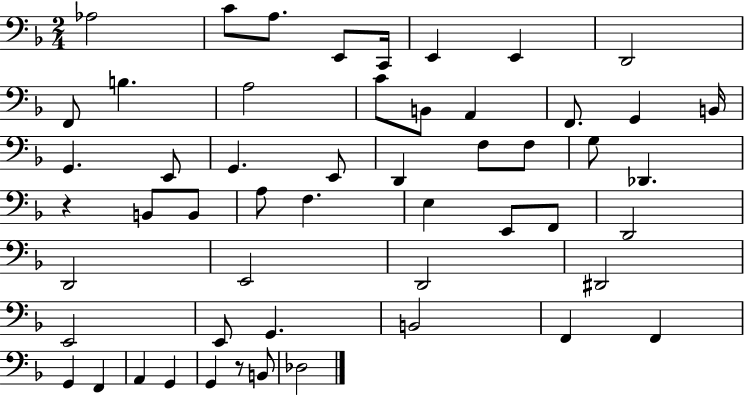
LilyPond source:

{
  \clef bass
  \numericTimeSignature
  \time 2/4
  \key f \major
  aes2 | c'8 a8. e,8 c,16 | e,4 e,4 | d,2 | \break f,8 b4. | a2 | c'8 b,8 a,4 | f,8. g,4 b,16 | \break g,4. e,8 | g,4. e,8 | d,4 f8 f8 | g8 des,4. | \break r4 b,8 b,8 | a8 f4. | e4 e,8 f,8 | d,2 | \break d,2 | e,2 | d,2 | dis,2 | \break e,2 | e,8 g,4. | b,2 | f,4 f,4 | \break g,4 f,4 | a,4 g,4 | g,4 r8 b,8 | des2 | \break \bar "|."
}